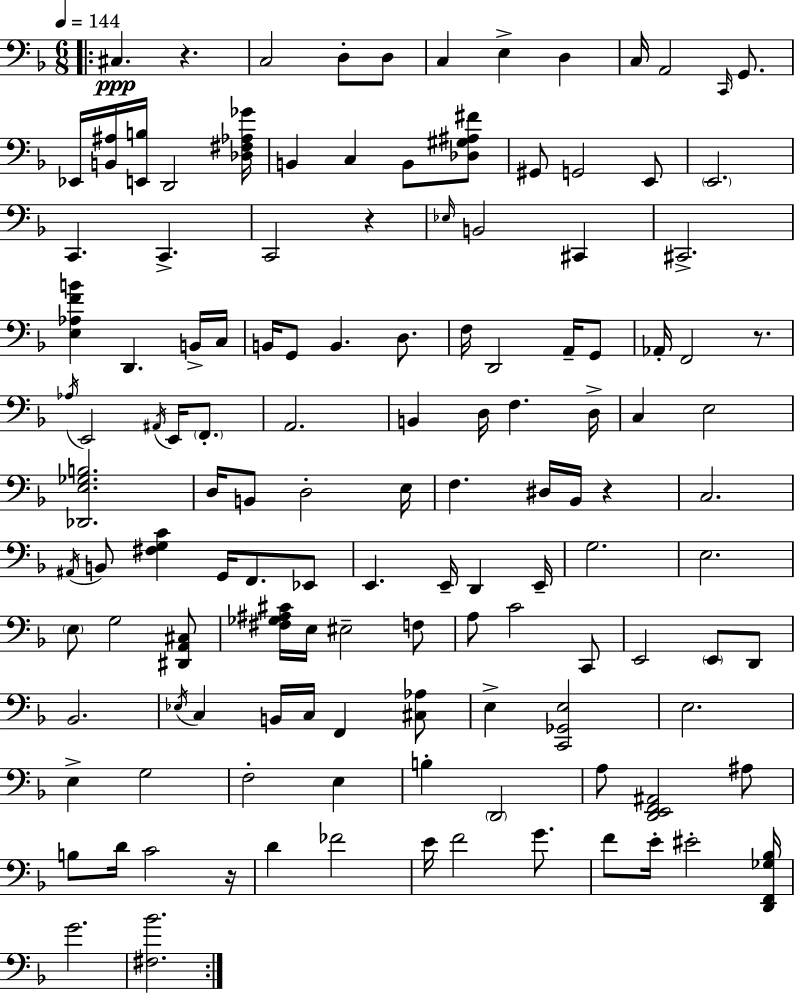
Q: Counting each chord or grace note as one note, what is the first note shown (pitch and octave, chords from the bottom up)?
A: C#3